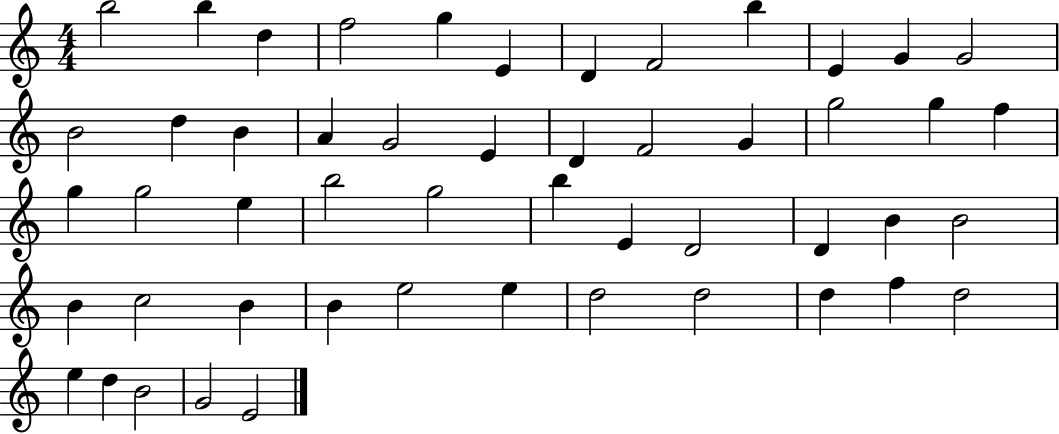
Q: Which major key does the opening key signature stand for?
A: C major